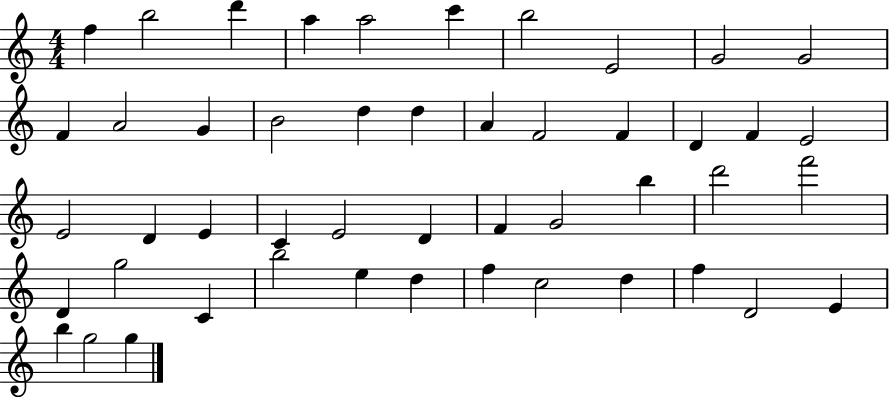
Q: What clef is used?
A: treble